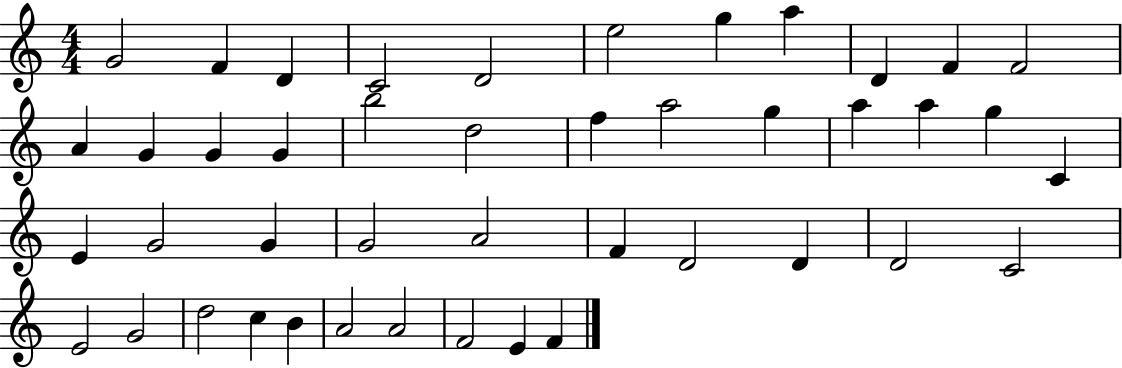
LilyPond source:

{
  \clef treble
  \numericTimeSignature
  \time 4/4
  \key c \major
  g'2 f'4 d'4 | c'2 d'2 | e''2 g''4 a''4 | d'4 f'4 f'2 | \break a'4 g'4 g'4 g'4 | b''2 d''2 | f''4 a''2 g''4 | a''4 a''4 g''4 c'4 | \break e'4 g'2 g'4 | g'2 a'2 | f'4 d'2 d'4 | d'2 c'2 | \break e'2 g'2 | d''2 c''4 b'4 | a'2 a'2 | f'2 e'4 f'4 | \break \bar "|."
}